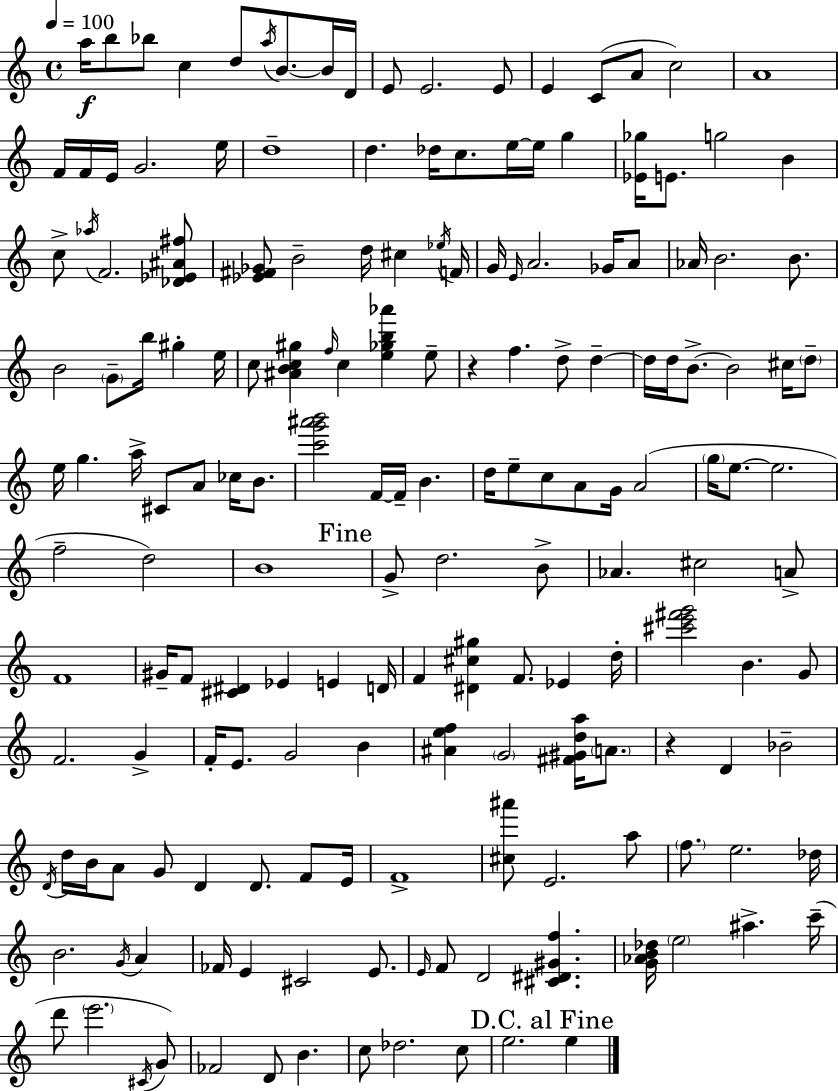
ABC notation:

X:1
T:
M:C
L:1/8
Q:1/4=100
K:Am
!f!a/2 b _b c2 d {/a/2} =B3/2- =B/2 D/2 | E E6 E | E2 (C A c4) | A8 |
F/2 F/2 E/2 G6 e/2 | !tenuto!d8 | d3 _d/2 c3/2 e/2- e/2 g2 | [_E_g]/2 =E3/2 =g4 B2 |
!accent!c {/_a/2} F6 [_D_E^A^f] | [_E^F_G] !tenuto!B4 d/2 ^c2 {/_e/2} =F/2 | G/2 {E/2} A6 _G/2 A | _A/2 B6 B3/2 |
B4 !tenuto!G b/2 .^g2 e/2 | c [^ABc^g]2 {f/2} c2 [e_gb_a']2 !tenuto!e | z2 f3 !accent!d !tenuto!d2- | d/2 d/2 !accent!B3/2- B4 ^c/2 !tenuto!d |
e/2 g3 !accent!a/2 ^C A _c/2 B3/2 | [c'g'^a'b']4 F/2- !tenuto!F/2 B3 | d/2 !tenuto!e c A G/2 (A4 | g/2 e3/2- e6 |
!tenuto!f4 d4) | B8 "^Fine"| !accent!G d6 !accent!B | _A3 ^c4 !accent!=A |
F8 | !tenuto!^G/2 F [^C^D]2 _E2 =E2 =D/2 | F2 [^D^c^g]2 F3/2 _E2 .=d/2 | [^c'e'^f'g']4 B3 G |
F6 !accent!G2 | .F/2 E3/2 G4 B2 | [^Aef]2 G4 [^F^Gd=a]/2 =A3/2 | z2 D2 !tenuto!_B4 |
{/D/2} d/2 B/2 A G D2 D3/2 F E/2 | !accent!F8 | [^c^a'] E6 =a | f3/2 e6 _d/2 |
B6 {/G/2} A2 | _F/2 E2 ^C4 E3/2 | {E/2} F D4 [^C^D^Gf]3 | [G_AB_d]/2 e4 !accent!^a3 (!tenuto!c'/2 |
d' e'6 {/^C/2} G) | _F4 D B3 | c _d6 c | e6 e2 "^D.C. al Fine"|]